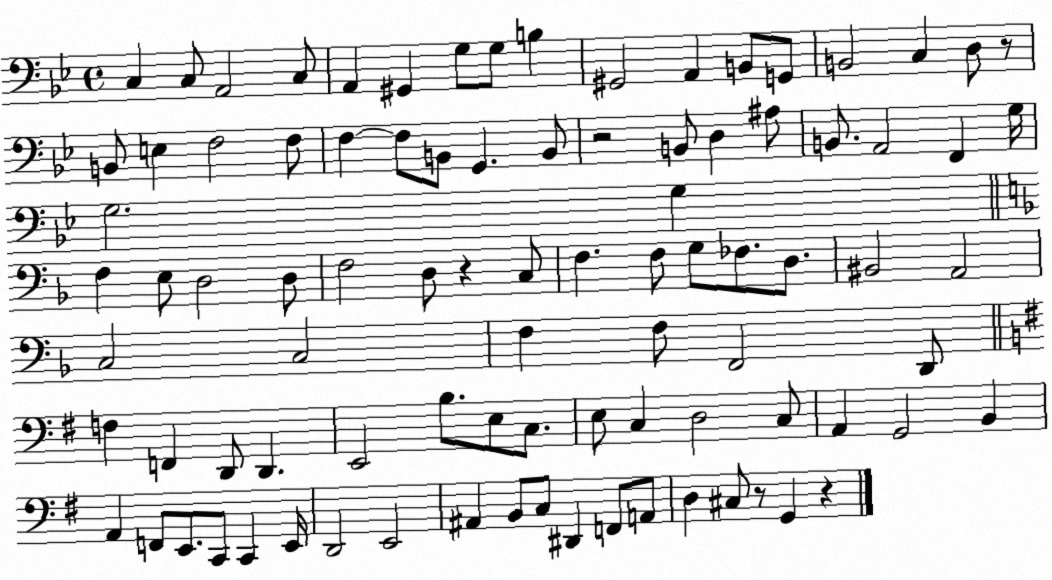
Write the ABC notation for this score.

X:1
T:
M:C
L:1/8
K:Bb clef=bass
C,2 C, A,,4 C, | A,,2 ^G,,2 =G, =G, =B,2 | ^G,,4 A,,2 =B,, =G,, | =B,,4 C,2 D, z |
=B,, =E,2 F,4 F, | F,2- F, =B,, G,,3 =B,, | z4 =B,, D,2 ^A, | =B,,3/2 A,,4 F,,2 G,/2 |
G,6 G,2 ||
K:Dm clef=bass
F,2 E, D,4 D, | F,4 D, z2 C, | F,3 F, G, _F,3/2 D,3/2 | ^B,,4 A,,4 |
C,4 C,4 | F,2 F, F,,4 D,, ||
K:Em clef=bass
=F,2 =F,,2 D,, D,,3 | E,,4 B,3/2 E, C,3/2 | E, C,2 D,4 C, | A,,2 G,,4 B,,2 |
A,,2 =F,, E,,3/2 C,, C,,2 E,,/2 | D,,4 E,,4 | ^A,,2 B,, C, ^D,,2 =F,, =A,, | D,2 ^C, z G,,2 z2 |]